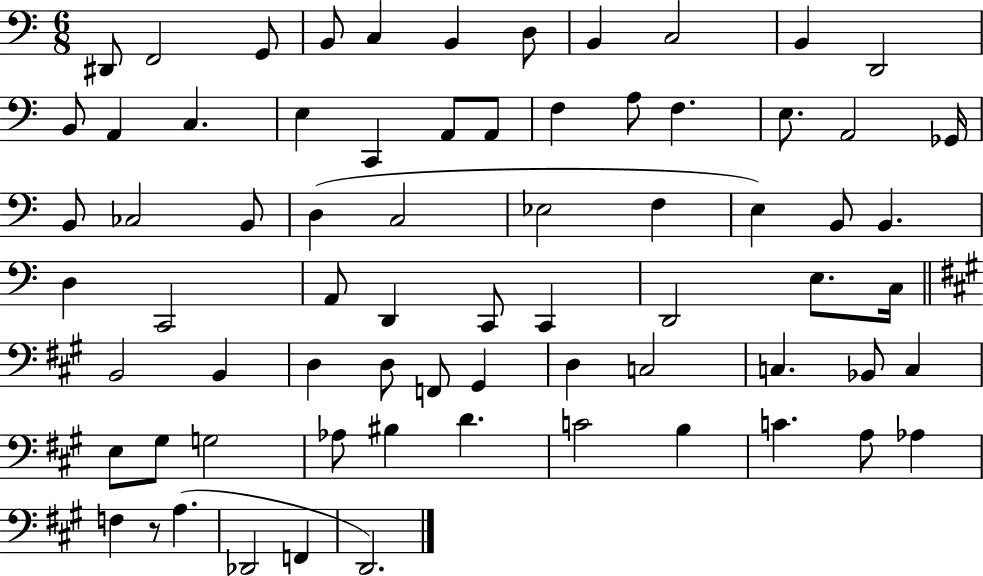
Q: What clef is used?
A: bass